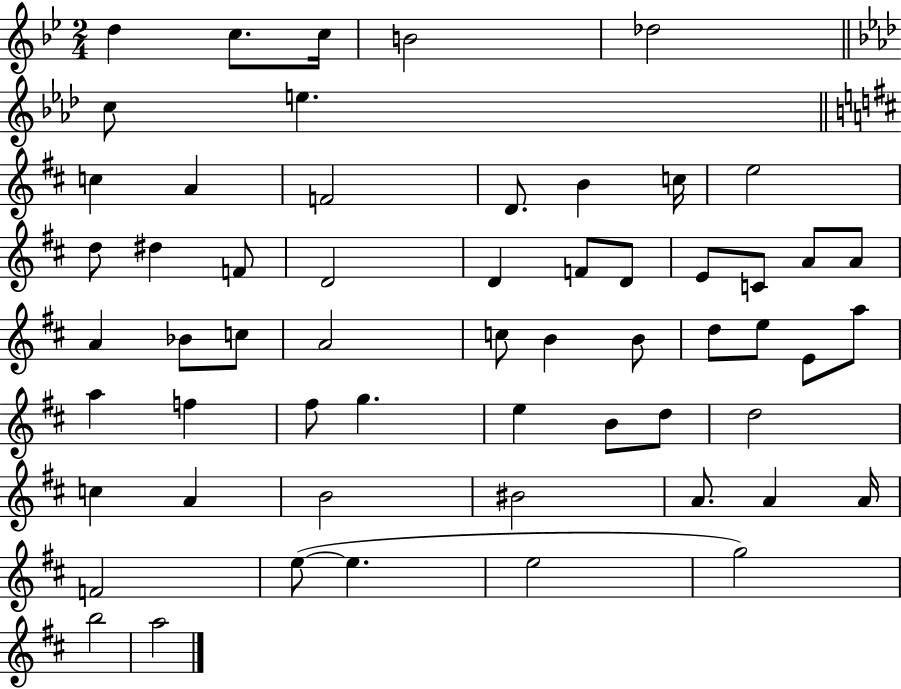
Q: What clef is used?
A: treble